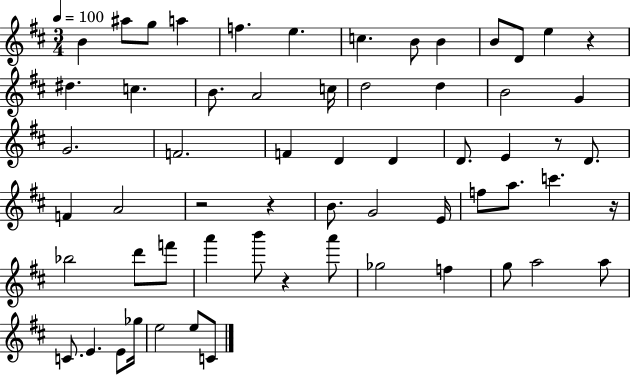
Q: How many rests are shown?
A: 6